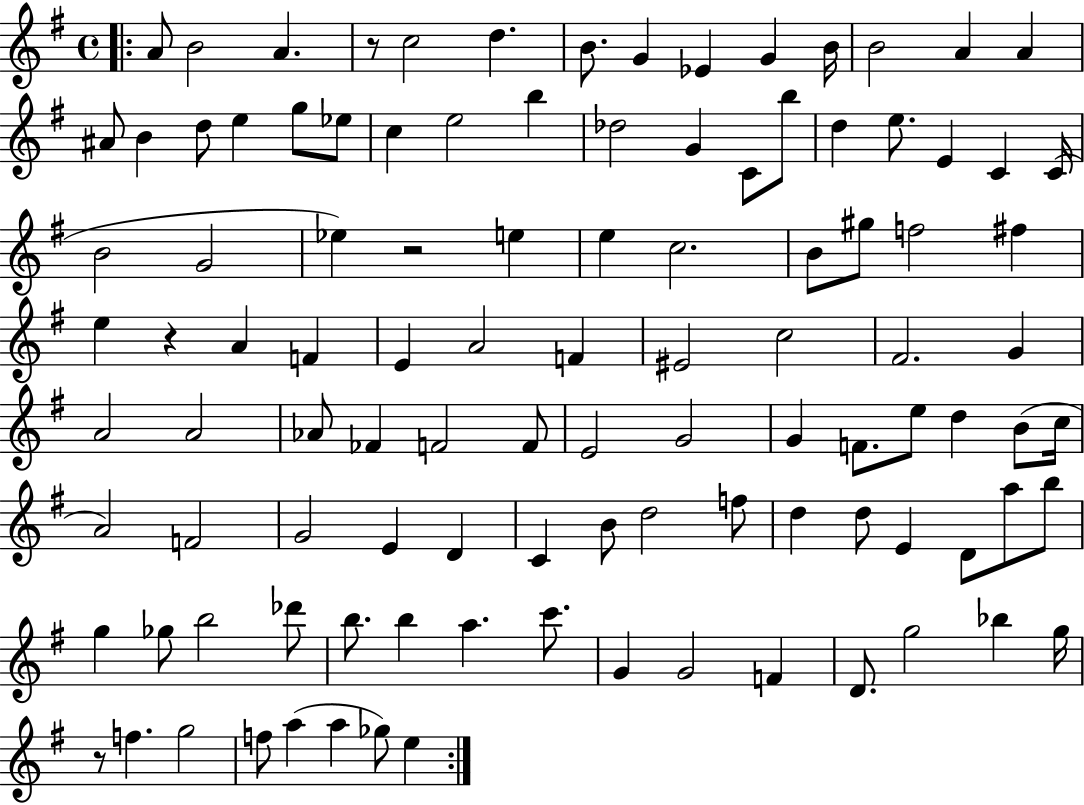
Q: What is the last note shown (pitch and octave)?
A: E5